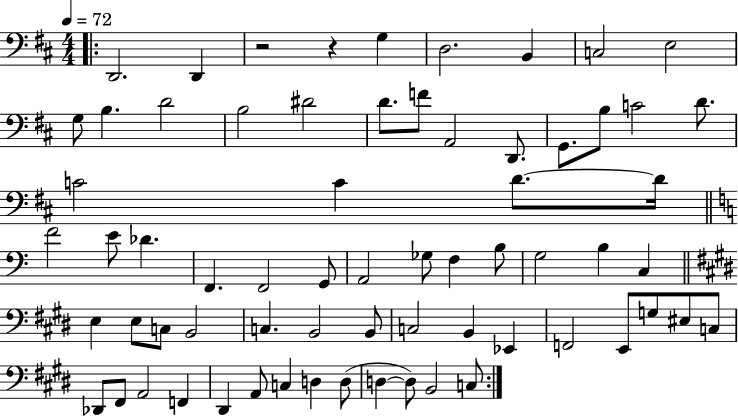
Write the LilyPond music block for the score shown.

{
  \clef bass
  \numericTimeSignature
  \time 4/4
  \key d \major
  \tempo 4 = 72
  \repeat volta 2 { \bar ".|:" d,2. d,4 | r2 r4 g4 | d2. b,4 | c2 e2 | \break g8 b4. d'2 | b2 dis'2 | d'8. f'8 a,2 d,8. | g,8. b8 c'2 d'8. | \break c'2 c'4 d'8.~ d'16 | \bar "||" \break \key c \major f'2 e'8 des'4. | f,4. f,2 g,8 | a,2 ges8 f4 b8 | g2 b4 c4 | \break \bar "||" \break \key e \major e4 e8 c8 b,2 | c4. b,2 b,8 | c2 b,4 ees,4 | f,2 e,8 g8 eis8 c8 | \break des,8 fis,8 a,2 f,4 | dis,4 a,8 c4 d4 d8( | d4~ d8) b,2 c8 | }
}